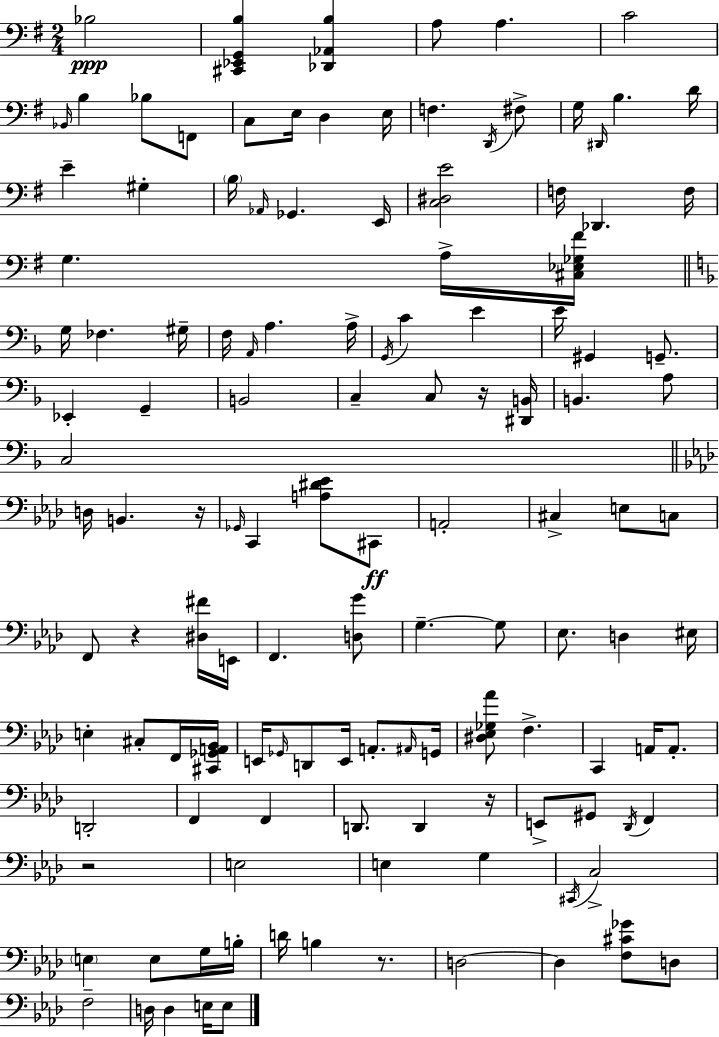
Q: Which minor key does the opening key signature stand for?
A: E minor